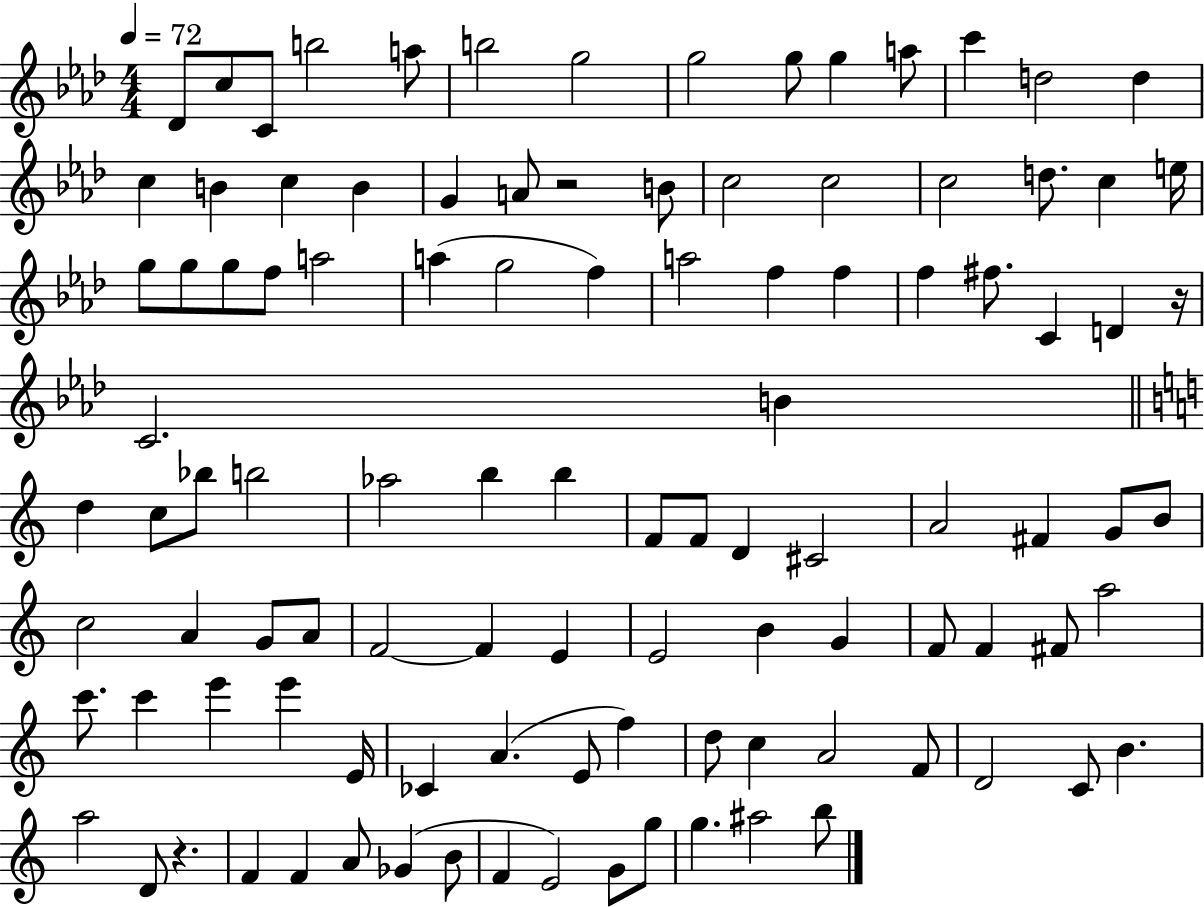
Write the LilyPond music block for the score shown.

{
  \clef treble
  \numericTimeSignature
  \time 4/4
  \key aes \major
  \tempo 4 = 72
  des'8 c''8 c'8 b''2 a''8 | b''2 g''2 | g''2 g''8 g''4 a''8 | c'''4 d''2 d''4 | \break c''4 b'4 c''4 b'4 | g'4 a'8 r2 b'8 | c''2 c''2 | c''2 d''8. c''4 e''16 | \break g''8 g''8 g''8 f''8 a''2 | a''4( g''2 f''4) | a''2 f''4 f''4 | f''4 fis''8. c'4 d'4 r16 | \break c'2. b'4 | \bar "||" \break \key c \major d''4 c''8 bes''8 b''2 | aes''2 b''4 b''4 | f'8 f'8 d'4 cis'2 | a'2 fis'4 g'8 b'8 | \break c''2 a'4 g'8 a'8 | f'2~ f'4 e'4 | e'2 b'4 g'4 | f'8 f'4 fis'8 a''2 | \break c'''8. c'''4 e'''4 e'''4 e'16 | ces'4 a'4.( e'8 f''4) | d''8 c''4 a'2 f'8 | d'2 c'8 b'4. | \break a''2 d'8 r4. | f'4 f'4 a'8 ges'4( b'8 | f'4 e'2) g'8 g''8 | g''4. ais''2 b''8 | \break \bar "|."
}